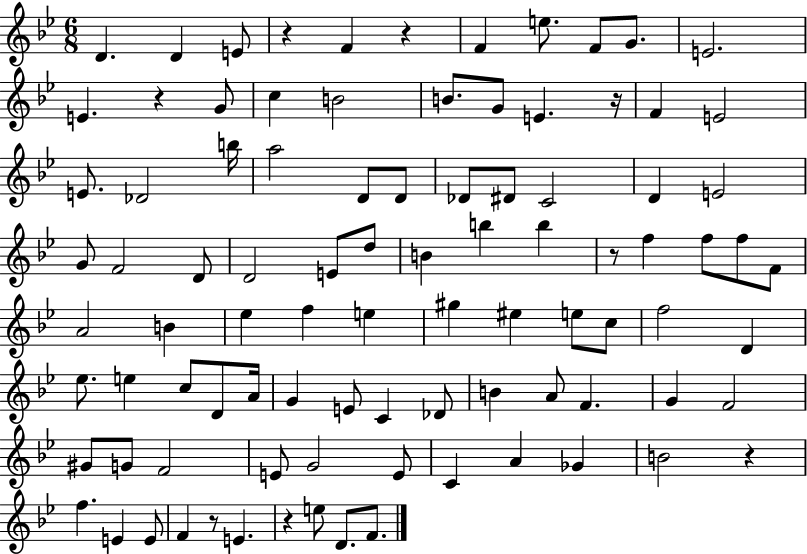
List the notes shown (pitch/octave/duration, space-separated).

D4/q. D4/q E4/e R/q F4/q R/q F4/q E5/e. F4/e G4/e. E4/h. E4/q. R/q G4/e C5/q B4/h B4/e. G4/e E4/q. R/s F4/q E4/h E4/e. Db4/h B5/s A5/h D4/e D4/e Db4/e D#4/e C4/h D4/q E4/h G4/e F4/h D4/e D4/h E4/e D5/e B4/q B5/q B5/q R/e F5/q F5/e F5/e F4/e A4/h B4/q Eb5/q F5/q E5/q G#5/q E#5/q E5/e C5/e F5/h D4/q Eb5/e. E5/q C5/e D4/e A4/s G4/q E4/e C4/q Db4/e B4/q A4/e F4/q. G4/q F4/h G#4/e G4/e F4/h E4/e G4/h E4/e C4/q A4/q Gb4/q B4/h R/q F5/q. E4/q E4/e F4/q R/e E4/q. R/q E5/e D4/e. F4/e.